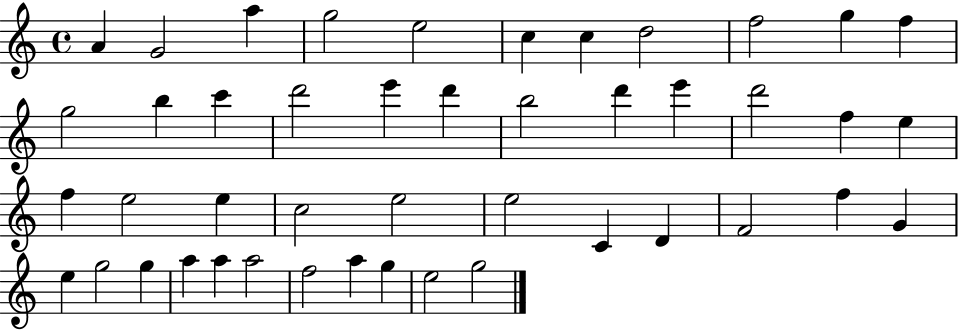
A4/q G4/h A5/q G5/h E5/h C5/q C5/q D5/h F5/h G5/q F5/q G5/h B5/q C6/q D6/h E6/q D6/q B5/h D6/q E6/q D6/h F5/q E5/q F5/q E5/h E5/q C5/h E5/h E5/h C4/q D4/q F4/h F5/q G4/q E5/q G5/h G5/q A5/q A5/q A5/h F5/h A5/q G5/q E5/h G5/h